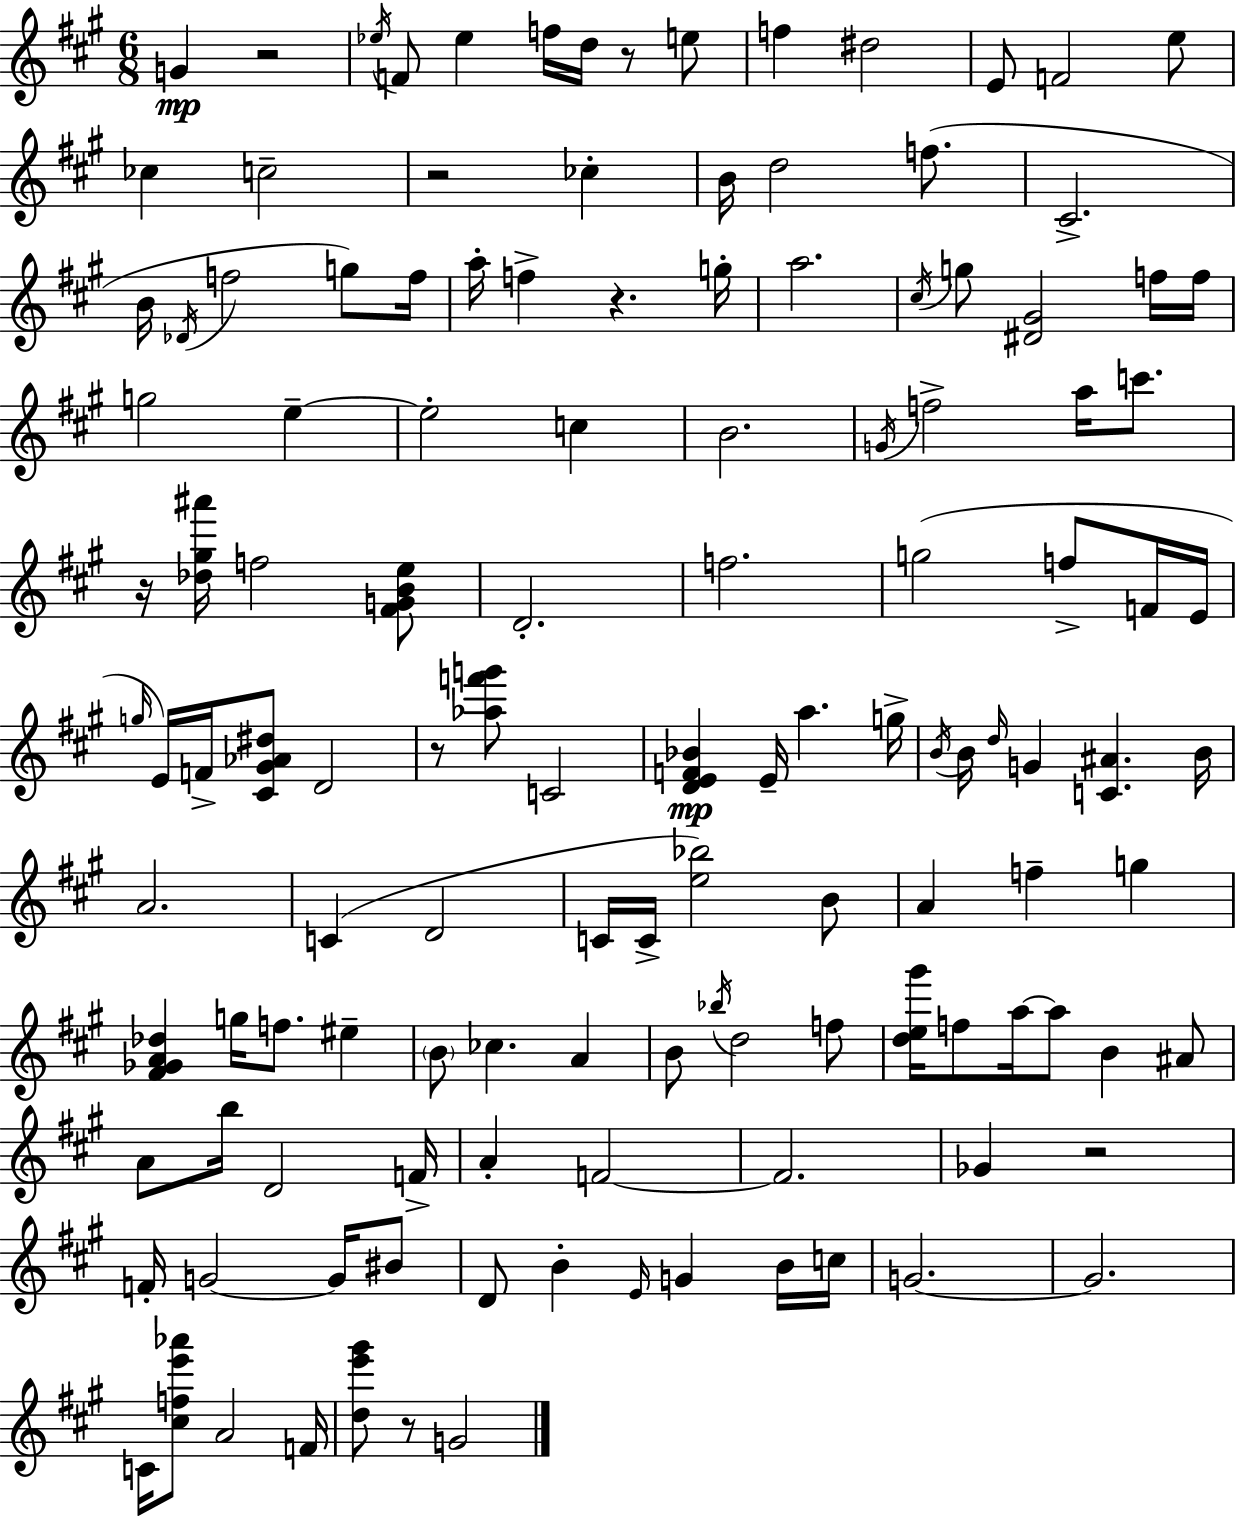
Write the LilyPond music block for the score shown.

{
  \clef treble
  \numericTimeSignature
  \time 6/8
  \key a \major
  g'4\mp r2 | \acciaccatura { ees''16 } f'8 ees''4 f''16 d''16 r8 e''8 | f''4 dis''2 | e'8 f'2 e''8 | \break ces''4 c''2-- | r2 ces''4-. | b'16 d''2 f''8.( | cis'2.-> | \break b'16 \acciaccatura { des'16 } f''2 g''8) f''16 | a''16-. f''4-> r4. g''16-. | a''2. | \acciaccatura { cis''16 } g''8 <dis' gis'>2 f''16 f''16 | \break g''2 e''4--~ | e''2-. c''4 | b'2. | \acciaccatura { g'16 } f''2-> a''16 c'''8. | \break r16 <des'' gis'' ais'''>16 f''2 <fis' g' b' e''>8 | d'2.-. | f''2. | g''2( f''8-> f'16 e'16 | \break \grace { g''16 } e'16) f'16-> <cis' gis' aes' dis''>8 d'2 | r8 <aes'' f''' g'''>8 c'2 | <d' e' f' bes'>4\mp e'16-- a''4. g''16-> | \acciaccatura { b'16 } b'16 \grace { d''16 } g'4 <c' ais'>4. b'16 | \break a'2. | c'4( d'2 | c'16 c'16-> <e'' bes''>2) b'8 | a'4 f''4-- g''4 | \break <fis' ges' a' des''>4 g''16 f''8. eis''4-- | \parenthesize b'8 ces''4. a'4 | b'8 \acciaccatura { bes''16 } d''2 f''8 | <d'' e'' gis'''>16 f''8 a''16~ a''8 b'4 ais'8 | \break a'8 b''16 d'2 f'16-> | a'4-. f'2~ | f'2. | ges'4 r2 | \break f'16-. g'2~ g'16 bis'8 | d'8 b'4-. \grace { e'16 } g'4 b'16 c''16 | g'2.~ | g'2. | \break c'16 <cis'' f'' e''' aes'''>8 a'2 f'16 | <d'' e''' gis'''>8 r8 g'2 | \bar "|."
}